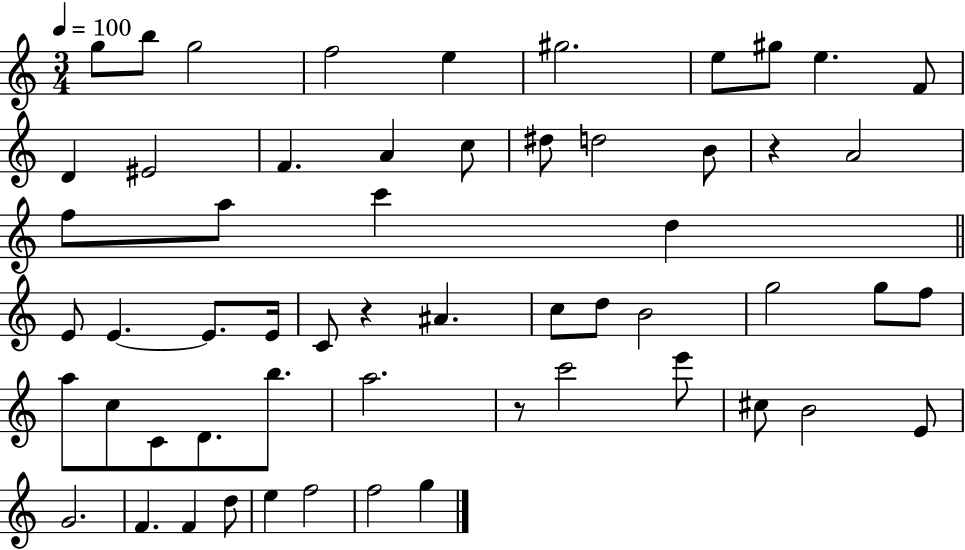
{
  \clef treble
  \numericTimeSignature
  \time 3/4
  \key c \major
  \tempo 4 = 100
  g''8 b''8 g''2 | f''2 e''4 | gis''2. | e''8 gis''8 e''4. f'8 | \break d'4 eis'2 | f'4. a'4 c''8 | dis''8 d''2 b'8 | r4 a'2 | \break f''8 a''8 c'''4 d''4 | \bar "||" \break \key c \major e'8 e'4.~ e'8. e'16 | c'8 r4 ais'4. | c''8 d''8 b'2 | g''2 g''8 f''8 | \break a''8 c''8 c'8 d'8. b''8. | a''2. | r8 c'''2 e'''8 | cis''8 b'2 e'8 | \break g'2. | f'4. f'4 d''8 | e''4 f''2 | f''2 g''4 | \break \bar "|."
}